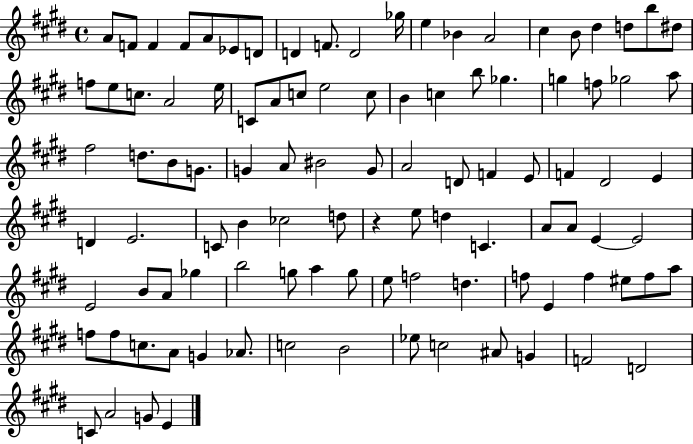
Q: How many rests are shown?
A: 1